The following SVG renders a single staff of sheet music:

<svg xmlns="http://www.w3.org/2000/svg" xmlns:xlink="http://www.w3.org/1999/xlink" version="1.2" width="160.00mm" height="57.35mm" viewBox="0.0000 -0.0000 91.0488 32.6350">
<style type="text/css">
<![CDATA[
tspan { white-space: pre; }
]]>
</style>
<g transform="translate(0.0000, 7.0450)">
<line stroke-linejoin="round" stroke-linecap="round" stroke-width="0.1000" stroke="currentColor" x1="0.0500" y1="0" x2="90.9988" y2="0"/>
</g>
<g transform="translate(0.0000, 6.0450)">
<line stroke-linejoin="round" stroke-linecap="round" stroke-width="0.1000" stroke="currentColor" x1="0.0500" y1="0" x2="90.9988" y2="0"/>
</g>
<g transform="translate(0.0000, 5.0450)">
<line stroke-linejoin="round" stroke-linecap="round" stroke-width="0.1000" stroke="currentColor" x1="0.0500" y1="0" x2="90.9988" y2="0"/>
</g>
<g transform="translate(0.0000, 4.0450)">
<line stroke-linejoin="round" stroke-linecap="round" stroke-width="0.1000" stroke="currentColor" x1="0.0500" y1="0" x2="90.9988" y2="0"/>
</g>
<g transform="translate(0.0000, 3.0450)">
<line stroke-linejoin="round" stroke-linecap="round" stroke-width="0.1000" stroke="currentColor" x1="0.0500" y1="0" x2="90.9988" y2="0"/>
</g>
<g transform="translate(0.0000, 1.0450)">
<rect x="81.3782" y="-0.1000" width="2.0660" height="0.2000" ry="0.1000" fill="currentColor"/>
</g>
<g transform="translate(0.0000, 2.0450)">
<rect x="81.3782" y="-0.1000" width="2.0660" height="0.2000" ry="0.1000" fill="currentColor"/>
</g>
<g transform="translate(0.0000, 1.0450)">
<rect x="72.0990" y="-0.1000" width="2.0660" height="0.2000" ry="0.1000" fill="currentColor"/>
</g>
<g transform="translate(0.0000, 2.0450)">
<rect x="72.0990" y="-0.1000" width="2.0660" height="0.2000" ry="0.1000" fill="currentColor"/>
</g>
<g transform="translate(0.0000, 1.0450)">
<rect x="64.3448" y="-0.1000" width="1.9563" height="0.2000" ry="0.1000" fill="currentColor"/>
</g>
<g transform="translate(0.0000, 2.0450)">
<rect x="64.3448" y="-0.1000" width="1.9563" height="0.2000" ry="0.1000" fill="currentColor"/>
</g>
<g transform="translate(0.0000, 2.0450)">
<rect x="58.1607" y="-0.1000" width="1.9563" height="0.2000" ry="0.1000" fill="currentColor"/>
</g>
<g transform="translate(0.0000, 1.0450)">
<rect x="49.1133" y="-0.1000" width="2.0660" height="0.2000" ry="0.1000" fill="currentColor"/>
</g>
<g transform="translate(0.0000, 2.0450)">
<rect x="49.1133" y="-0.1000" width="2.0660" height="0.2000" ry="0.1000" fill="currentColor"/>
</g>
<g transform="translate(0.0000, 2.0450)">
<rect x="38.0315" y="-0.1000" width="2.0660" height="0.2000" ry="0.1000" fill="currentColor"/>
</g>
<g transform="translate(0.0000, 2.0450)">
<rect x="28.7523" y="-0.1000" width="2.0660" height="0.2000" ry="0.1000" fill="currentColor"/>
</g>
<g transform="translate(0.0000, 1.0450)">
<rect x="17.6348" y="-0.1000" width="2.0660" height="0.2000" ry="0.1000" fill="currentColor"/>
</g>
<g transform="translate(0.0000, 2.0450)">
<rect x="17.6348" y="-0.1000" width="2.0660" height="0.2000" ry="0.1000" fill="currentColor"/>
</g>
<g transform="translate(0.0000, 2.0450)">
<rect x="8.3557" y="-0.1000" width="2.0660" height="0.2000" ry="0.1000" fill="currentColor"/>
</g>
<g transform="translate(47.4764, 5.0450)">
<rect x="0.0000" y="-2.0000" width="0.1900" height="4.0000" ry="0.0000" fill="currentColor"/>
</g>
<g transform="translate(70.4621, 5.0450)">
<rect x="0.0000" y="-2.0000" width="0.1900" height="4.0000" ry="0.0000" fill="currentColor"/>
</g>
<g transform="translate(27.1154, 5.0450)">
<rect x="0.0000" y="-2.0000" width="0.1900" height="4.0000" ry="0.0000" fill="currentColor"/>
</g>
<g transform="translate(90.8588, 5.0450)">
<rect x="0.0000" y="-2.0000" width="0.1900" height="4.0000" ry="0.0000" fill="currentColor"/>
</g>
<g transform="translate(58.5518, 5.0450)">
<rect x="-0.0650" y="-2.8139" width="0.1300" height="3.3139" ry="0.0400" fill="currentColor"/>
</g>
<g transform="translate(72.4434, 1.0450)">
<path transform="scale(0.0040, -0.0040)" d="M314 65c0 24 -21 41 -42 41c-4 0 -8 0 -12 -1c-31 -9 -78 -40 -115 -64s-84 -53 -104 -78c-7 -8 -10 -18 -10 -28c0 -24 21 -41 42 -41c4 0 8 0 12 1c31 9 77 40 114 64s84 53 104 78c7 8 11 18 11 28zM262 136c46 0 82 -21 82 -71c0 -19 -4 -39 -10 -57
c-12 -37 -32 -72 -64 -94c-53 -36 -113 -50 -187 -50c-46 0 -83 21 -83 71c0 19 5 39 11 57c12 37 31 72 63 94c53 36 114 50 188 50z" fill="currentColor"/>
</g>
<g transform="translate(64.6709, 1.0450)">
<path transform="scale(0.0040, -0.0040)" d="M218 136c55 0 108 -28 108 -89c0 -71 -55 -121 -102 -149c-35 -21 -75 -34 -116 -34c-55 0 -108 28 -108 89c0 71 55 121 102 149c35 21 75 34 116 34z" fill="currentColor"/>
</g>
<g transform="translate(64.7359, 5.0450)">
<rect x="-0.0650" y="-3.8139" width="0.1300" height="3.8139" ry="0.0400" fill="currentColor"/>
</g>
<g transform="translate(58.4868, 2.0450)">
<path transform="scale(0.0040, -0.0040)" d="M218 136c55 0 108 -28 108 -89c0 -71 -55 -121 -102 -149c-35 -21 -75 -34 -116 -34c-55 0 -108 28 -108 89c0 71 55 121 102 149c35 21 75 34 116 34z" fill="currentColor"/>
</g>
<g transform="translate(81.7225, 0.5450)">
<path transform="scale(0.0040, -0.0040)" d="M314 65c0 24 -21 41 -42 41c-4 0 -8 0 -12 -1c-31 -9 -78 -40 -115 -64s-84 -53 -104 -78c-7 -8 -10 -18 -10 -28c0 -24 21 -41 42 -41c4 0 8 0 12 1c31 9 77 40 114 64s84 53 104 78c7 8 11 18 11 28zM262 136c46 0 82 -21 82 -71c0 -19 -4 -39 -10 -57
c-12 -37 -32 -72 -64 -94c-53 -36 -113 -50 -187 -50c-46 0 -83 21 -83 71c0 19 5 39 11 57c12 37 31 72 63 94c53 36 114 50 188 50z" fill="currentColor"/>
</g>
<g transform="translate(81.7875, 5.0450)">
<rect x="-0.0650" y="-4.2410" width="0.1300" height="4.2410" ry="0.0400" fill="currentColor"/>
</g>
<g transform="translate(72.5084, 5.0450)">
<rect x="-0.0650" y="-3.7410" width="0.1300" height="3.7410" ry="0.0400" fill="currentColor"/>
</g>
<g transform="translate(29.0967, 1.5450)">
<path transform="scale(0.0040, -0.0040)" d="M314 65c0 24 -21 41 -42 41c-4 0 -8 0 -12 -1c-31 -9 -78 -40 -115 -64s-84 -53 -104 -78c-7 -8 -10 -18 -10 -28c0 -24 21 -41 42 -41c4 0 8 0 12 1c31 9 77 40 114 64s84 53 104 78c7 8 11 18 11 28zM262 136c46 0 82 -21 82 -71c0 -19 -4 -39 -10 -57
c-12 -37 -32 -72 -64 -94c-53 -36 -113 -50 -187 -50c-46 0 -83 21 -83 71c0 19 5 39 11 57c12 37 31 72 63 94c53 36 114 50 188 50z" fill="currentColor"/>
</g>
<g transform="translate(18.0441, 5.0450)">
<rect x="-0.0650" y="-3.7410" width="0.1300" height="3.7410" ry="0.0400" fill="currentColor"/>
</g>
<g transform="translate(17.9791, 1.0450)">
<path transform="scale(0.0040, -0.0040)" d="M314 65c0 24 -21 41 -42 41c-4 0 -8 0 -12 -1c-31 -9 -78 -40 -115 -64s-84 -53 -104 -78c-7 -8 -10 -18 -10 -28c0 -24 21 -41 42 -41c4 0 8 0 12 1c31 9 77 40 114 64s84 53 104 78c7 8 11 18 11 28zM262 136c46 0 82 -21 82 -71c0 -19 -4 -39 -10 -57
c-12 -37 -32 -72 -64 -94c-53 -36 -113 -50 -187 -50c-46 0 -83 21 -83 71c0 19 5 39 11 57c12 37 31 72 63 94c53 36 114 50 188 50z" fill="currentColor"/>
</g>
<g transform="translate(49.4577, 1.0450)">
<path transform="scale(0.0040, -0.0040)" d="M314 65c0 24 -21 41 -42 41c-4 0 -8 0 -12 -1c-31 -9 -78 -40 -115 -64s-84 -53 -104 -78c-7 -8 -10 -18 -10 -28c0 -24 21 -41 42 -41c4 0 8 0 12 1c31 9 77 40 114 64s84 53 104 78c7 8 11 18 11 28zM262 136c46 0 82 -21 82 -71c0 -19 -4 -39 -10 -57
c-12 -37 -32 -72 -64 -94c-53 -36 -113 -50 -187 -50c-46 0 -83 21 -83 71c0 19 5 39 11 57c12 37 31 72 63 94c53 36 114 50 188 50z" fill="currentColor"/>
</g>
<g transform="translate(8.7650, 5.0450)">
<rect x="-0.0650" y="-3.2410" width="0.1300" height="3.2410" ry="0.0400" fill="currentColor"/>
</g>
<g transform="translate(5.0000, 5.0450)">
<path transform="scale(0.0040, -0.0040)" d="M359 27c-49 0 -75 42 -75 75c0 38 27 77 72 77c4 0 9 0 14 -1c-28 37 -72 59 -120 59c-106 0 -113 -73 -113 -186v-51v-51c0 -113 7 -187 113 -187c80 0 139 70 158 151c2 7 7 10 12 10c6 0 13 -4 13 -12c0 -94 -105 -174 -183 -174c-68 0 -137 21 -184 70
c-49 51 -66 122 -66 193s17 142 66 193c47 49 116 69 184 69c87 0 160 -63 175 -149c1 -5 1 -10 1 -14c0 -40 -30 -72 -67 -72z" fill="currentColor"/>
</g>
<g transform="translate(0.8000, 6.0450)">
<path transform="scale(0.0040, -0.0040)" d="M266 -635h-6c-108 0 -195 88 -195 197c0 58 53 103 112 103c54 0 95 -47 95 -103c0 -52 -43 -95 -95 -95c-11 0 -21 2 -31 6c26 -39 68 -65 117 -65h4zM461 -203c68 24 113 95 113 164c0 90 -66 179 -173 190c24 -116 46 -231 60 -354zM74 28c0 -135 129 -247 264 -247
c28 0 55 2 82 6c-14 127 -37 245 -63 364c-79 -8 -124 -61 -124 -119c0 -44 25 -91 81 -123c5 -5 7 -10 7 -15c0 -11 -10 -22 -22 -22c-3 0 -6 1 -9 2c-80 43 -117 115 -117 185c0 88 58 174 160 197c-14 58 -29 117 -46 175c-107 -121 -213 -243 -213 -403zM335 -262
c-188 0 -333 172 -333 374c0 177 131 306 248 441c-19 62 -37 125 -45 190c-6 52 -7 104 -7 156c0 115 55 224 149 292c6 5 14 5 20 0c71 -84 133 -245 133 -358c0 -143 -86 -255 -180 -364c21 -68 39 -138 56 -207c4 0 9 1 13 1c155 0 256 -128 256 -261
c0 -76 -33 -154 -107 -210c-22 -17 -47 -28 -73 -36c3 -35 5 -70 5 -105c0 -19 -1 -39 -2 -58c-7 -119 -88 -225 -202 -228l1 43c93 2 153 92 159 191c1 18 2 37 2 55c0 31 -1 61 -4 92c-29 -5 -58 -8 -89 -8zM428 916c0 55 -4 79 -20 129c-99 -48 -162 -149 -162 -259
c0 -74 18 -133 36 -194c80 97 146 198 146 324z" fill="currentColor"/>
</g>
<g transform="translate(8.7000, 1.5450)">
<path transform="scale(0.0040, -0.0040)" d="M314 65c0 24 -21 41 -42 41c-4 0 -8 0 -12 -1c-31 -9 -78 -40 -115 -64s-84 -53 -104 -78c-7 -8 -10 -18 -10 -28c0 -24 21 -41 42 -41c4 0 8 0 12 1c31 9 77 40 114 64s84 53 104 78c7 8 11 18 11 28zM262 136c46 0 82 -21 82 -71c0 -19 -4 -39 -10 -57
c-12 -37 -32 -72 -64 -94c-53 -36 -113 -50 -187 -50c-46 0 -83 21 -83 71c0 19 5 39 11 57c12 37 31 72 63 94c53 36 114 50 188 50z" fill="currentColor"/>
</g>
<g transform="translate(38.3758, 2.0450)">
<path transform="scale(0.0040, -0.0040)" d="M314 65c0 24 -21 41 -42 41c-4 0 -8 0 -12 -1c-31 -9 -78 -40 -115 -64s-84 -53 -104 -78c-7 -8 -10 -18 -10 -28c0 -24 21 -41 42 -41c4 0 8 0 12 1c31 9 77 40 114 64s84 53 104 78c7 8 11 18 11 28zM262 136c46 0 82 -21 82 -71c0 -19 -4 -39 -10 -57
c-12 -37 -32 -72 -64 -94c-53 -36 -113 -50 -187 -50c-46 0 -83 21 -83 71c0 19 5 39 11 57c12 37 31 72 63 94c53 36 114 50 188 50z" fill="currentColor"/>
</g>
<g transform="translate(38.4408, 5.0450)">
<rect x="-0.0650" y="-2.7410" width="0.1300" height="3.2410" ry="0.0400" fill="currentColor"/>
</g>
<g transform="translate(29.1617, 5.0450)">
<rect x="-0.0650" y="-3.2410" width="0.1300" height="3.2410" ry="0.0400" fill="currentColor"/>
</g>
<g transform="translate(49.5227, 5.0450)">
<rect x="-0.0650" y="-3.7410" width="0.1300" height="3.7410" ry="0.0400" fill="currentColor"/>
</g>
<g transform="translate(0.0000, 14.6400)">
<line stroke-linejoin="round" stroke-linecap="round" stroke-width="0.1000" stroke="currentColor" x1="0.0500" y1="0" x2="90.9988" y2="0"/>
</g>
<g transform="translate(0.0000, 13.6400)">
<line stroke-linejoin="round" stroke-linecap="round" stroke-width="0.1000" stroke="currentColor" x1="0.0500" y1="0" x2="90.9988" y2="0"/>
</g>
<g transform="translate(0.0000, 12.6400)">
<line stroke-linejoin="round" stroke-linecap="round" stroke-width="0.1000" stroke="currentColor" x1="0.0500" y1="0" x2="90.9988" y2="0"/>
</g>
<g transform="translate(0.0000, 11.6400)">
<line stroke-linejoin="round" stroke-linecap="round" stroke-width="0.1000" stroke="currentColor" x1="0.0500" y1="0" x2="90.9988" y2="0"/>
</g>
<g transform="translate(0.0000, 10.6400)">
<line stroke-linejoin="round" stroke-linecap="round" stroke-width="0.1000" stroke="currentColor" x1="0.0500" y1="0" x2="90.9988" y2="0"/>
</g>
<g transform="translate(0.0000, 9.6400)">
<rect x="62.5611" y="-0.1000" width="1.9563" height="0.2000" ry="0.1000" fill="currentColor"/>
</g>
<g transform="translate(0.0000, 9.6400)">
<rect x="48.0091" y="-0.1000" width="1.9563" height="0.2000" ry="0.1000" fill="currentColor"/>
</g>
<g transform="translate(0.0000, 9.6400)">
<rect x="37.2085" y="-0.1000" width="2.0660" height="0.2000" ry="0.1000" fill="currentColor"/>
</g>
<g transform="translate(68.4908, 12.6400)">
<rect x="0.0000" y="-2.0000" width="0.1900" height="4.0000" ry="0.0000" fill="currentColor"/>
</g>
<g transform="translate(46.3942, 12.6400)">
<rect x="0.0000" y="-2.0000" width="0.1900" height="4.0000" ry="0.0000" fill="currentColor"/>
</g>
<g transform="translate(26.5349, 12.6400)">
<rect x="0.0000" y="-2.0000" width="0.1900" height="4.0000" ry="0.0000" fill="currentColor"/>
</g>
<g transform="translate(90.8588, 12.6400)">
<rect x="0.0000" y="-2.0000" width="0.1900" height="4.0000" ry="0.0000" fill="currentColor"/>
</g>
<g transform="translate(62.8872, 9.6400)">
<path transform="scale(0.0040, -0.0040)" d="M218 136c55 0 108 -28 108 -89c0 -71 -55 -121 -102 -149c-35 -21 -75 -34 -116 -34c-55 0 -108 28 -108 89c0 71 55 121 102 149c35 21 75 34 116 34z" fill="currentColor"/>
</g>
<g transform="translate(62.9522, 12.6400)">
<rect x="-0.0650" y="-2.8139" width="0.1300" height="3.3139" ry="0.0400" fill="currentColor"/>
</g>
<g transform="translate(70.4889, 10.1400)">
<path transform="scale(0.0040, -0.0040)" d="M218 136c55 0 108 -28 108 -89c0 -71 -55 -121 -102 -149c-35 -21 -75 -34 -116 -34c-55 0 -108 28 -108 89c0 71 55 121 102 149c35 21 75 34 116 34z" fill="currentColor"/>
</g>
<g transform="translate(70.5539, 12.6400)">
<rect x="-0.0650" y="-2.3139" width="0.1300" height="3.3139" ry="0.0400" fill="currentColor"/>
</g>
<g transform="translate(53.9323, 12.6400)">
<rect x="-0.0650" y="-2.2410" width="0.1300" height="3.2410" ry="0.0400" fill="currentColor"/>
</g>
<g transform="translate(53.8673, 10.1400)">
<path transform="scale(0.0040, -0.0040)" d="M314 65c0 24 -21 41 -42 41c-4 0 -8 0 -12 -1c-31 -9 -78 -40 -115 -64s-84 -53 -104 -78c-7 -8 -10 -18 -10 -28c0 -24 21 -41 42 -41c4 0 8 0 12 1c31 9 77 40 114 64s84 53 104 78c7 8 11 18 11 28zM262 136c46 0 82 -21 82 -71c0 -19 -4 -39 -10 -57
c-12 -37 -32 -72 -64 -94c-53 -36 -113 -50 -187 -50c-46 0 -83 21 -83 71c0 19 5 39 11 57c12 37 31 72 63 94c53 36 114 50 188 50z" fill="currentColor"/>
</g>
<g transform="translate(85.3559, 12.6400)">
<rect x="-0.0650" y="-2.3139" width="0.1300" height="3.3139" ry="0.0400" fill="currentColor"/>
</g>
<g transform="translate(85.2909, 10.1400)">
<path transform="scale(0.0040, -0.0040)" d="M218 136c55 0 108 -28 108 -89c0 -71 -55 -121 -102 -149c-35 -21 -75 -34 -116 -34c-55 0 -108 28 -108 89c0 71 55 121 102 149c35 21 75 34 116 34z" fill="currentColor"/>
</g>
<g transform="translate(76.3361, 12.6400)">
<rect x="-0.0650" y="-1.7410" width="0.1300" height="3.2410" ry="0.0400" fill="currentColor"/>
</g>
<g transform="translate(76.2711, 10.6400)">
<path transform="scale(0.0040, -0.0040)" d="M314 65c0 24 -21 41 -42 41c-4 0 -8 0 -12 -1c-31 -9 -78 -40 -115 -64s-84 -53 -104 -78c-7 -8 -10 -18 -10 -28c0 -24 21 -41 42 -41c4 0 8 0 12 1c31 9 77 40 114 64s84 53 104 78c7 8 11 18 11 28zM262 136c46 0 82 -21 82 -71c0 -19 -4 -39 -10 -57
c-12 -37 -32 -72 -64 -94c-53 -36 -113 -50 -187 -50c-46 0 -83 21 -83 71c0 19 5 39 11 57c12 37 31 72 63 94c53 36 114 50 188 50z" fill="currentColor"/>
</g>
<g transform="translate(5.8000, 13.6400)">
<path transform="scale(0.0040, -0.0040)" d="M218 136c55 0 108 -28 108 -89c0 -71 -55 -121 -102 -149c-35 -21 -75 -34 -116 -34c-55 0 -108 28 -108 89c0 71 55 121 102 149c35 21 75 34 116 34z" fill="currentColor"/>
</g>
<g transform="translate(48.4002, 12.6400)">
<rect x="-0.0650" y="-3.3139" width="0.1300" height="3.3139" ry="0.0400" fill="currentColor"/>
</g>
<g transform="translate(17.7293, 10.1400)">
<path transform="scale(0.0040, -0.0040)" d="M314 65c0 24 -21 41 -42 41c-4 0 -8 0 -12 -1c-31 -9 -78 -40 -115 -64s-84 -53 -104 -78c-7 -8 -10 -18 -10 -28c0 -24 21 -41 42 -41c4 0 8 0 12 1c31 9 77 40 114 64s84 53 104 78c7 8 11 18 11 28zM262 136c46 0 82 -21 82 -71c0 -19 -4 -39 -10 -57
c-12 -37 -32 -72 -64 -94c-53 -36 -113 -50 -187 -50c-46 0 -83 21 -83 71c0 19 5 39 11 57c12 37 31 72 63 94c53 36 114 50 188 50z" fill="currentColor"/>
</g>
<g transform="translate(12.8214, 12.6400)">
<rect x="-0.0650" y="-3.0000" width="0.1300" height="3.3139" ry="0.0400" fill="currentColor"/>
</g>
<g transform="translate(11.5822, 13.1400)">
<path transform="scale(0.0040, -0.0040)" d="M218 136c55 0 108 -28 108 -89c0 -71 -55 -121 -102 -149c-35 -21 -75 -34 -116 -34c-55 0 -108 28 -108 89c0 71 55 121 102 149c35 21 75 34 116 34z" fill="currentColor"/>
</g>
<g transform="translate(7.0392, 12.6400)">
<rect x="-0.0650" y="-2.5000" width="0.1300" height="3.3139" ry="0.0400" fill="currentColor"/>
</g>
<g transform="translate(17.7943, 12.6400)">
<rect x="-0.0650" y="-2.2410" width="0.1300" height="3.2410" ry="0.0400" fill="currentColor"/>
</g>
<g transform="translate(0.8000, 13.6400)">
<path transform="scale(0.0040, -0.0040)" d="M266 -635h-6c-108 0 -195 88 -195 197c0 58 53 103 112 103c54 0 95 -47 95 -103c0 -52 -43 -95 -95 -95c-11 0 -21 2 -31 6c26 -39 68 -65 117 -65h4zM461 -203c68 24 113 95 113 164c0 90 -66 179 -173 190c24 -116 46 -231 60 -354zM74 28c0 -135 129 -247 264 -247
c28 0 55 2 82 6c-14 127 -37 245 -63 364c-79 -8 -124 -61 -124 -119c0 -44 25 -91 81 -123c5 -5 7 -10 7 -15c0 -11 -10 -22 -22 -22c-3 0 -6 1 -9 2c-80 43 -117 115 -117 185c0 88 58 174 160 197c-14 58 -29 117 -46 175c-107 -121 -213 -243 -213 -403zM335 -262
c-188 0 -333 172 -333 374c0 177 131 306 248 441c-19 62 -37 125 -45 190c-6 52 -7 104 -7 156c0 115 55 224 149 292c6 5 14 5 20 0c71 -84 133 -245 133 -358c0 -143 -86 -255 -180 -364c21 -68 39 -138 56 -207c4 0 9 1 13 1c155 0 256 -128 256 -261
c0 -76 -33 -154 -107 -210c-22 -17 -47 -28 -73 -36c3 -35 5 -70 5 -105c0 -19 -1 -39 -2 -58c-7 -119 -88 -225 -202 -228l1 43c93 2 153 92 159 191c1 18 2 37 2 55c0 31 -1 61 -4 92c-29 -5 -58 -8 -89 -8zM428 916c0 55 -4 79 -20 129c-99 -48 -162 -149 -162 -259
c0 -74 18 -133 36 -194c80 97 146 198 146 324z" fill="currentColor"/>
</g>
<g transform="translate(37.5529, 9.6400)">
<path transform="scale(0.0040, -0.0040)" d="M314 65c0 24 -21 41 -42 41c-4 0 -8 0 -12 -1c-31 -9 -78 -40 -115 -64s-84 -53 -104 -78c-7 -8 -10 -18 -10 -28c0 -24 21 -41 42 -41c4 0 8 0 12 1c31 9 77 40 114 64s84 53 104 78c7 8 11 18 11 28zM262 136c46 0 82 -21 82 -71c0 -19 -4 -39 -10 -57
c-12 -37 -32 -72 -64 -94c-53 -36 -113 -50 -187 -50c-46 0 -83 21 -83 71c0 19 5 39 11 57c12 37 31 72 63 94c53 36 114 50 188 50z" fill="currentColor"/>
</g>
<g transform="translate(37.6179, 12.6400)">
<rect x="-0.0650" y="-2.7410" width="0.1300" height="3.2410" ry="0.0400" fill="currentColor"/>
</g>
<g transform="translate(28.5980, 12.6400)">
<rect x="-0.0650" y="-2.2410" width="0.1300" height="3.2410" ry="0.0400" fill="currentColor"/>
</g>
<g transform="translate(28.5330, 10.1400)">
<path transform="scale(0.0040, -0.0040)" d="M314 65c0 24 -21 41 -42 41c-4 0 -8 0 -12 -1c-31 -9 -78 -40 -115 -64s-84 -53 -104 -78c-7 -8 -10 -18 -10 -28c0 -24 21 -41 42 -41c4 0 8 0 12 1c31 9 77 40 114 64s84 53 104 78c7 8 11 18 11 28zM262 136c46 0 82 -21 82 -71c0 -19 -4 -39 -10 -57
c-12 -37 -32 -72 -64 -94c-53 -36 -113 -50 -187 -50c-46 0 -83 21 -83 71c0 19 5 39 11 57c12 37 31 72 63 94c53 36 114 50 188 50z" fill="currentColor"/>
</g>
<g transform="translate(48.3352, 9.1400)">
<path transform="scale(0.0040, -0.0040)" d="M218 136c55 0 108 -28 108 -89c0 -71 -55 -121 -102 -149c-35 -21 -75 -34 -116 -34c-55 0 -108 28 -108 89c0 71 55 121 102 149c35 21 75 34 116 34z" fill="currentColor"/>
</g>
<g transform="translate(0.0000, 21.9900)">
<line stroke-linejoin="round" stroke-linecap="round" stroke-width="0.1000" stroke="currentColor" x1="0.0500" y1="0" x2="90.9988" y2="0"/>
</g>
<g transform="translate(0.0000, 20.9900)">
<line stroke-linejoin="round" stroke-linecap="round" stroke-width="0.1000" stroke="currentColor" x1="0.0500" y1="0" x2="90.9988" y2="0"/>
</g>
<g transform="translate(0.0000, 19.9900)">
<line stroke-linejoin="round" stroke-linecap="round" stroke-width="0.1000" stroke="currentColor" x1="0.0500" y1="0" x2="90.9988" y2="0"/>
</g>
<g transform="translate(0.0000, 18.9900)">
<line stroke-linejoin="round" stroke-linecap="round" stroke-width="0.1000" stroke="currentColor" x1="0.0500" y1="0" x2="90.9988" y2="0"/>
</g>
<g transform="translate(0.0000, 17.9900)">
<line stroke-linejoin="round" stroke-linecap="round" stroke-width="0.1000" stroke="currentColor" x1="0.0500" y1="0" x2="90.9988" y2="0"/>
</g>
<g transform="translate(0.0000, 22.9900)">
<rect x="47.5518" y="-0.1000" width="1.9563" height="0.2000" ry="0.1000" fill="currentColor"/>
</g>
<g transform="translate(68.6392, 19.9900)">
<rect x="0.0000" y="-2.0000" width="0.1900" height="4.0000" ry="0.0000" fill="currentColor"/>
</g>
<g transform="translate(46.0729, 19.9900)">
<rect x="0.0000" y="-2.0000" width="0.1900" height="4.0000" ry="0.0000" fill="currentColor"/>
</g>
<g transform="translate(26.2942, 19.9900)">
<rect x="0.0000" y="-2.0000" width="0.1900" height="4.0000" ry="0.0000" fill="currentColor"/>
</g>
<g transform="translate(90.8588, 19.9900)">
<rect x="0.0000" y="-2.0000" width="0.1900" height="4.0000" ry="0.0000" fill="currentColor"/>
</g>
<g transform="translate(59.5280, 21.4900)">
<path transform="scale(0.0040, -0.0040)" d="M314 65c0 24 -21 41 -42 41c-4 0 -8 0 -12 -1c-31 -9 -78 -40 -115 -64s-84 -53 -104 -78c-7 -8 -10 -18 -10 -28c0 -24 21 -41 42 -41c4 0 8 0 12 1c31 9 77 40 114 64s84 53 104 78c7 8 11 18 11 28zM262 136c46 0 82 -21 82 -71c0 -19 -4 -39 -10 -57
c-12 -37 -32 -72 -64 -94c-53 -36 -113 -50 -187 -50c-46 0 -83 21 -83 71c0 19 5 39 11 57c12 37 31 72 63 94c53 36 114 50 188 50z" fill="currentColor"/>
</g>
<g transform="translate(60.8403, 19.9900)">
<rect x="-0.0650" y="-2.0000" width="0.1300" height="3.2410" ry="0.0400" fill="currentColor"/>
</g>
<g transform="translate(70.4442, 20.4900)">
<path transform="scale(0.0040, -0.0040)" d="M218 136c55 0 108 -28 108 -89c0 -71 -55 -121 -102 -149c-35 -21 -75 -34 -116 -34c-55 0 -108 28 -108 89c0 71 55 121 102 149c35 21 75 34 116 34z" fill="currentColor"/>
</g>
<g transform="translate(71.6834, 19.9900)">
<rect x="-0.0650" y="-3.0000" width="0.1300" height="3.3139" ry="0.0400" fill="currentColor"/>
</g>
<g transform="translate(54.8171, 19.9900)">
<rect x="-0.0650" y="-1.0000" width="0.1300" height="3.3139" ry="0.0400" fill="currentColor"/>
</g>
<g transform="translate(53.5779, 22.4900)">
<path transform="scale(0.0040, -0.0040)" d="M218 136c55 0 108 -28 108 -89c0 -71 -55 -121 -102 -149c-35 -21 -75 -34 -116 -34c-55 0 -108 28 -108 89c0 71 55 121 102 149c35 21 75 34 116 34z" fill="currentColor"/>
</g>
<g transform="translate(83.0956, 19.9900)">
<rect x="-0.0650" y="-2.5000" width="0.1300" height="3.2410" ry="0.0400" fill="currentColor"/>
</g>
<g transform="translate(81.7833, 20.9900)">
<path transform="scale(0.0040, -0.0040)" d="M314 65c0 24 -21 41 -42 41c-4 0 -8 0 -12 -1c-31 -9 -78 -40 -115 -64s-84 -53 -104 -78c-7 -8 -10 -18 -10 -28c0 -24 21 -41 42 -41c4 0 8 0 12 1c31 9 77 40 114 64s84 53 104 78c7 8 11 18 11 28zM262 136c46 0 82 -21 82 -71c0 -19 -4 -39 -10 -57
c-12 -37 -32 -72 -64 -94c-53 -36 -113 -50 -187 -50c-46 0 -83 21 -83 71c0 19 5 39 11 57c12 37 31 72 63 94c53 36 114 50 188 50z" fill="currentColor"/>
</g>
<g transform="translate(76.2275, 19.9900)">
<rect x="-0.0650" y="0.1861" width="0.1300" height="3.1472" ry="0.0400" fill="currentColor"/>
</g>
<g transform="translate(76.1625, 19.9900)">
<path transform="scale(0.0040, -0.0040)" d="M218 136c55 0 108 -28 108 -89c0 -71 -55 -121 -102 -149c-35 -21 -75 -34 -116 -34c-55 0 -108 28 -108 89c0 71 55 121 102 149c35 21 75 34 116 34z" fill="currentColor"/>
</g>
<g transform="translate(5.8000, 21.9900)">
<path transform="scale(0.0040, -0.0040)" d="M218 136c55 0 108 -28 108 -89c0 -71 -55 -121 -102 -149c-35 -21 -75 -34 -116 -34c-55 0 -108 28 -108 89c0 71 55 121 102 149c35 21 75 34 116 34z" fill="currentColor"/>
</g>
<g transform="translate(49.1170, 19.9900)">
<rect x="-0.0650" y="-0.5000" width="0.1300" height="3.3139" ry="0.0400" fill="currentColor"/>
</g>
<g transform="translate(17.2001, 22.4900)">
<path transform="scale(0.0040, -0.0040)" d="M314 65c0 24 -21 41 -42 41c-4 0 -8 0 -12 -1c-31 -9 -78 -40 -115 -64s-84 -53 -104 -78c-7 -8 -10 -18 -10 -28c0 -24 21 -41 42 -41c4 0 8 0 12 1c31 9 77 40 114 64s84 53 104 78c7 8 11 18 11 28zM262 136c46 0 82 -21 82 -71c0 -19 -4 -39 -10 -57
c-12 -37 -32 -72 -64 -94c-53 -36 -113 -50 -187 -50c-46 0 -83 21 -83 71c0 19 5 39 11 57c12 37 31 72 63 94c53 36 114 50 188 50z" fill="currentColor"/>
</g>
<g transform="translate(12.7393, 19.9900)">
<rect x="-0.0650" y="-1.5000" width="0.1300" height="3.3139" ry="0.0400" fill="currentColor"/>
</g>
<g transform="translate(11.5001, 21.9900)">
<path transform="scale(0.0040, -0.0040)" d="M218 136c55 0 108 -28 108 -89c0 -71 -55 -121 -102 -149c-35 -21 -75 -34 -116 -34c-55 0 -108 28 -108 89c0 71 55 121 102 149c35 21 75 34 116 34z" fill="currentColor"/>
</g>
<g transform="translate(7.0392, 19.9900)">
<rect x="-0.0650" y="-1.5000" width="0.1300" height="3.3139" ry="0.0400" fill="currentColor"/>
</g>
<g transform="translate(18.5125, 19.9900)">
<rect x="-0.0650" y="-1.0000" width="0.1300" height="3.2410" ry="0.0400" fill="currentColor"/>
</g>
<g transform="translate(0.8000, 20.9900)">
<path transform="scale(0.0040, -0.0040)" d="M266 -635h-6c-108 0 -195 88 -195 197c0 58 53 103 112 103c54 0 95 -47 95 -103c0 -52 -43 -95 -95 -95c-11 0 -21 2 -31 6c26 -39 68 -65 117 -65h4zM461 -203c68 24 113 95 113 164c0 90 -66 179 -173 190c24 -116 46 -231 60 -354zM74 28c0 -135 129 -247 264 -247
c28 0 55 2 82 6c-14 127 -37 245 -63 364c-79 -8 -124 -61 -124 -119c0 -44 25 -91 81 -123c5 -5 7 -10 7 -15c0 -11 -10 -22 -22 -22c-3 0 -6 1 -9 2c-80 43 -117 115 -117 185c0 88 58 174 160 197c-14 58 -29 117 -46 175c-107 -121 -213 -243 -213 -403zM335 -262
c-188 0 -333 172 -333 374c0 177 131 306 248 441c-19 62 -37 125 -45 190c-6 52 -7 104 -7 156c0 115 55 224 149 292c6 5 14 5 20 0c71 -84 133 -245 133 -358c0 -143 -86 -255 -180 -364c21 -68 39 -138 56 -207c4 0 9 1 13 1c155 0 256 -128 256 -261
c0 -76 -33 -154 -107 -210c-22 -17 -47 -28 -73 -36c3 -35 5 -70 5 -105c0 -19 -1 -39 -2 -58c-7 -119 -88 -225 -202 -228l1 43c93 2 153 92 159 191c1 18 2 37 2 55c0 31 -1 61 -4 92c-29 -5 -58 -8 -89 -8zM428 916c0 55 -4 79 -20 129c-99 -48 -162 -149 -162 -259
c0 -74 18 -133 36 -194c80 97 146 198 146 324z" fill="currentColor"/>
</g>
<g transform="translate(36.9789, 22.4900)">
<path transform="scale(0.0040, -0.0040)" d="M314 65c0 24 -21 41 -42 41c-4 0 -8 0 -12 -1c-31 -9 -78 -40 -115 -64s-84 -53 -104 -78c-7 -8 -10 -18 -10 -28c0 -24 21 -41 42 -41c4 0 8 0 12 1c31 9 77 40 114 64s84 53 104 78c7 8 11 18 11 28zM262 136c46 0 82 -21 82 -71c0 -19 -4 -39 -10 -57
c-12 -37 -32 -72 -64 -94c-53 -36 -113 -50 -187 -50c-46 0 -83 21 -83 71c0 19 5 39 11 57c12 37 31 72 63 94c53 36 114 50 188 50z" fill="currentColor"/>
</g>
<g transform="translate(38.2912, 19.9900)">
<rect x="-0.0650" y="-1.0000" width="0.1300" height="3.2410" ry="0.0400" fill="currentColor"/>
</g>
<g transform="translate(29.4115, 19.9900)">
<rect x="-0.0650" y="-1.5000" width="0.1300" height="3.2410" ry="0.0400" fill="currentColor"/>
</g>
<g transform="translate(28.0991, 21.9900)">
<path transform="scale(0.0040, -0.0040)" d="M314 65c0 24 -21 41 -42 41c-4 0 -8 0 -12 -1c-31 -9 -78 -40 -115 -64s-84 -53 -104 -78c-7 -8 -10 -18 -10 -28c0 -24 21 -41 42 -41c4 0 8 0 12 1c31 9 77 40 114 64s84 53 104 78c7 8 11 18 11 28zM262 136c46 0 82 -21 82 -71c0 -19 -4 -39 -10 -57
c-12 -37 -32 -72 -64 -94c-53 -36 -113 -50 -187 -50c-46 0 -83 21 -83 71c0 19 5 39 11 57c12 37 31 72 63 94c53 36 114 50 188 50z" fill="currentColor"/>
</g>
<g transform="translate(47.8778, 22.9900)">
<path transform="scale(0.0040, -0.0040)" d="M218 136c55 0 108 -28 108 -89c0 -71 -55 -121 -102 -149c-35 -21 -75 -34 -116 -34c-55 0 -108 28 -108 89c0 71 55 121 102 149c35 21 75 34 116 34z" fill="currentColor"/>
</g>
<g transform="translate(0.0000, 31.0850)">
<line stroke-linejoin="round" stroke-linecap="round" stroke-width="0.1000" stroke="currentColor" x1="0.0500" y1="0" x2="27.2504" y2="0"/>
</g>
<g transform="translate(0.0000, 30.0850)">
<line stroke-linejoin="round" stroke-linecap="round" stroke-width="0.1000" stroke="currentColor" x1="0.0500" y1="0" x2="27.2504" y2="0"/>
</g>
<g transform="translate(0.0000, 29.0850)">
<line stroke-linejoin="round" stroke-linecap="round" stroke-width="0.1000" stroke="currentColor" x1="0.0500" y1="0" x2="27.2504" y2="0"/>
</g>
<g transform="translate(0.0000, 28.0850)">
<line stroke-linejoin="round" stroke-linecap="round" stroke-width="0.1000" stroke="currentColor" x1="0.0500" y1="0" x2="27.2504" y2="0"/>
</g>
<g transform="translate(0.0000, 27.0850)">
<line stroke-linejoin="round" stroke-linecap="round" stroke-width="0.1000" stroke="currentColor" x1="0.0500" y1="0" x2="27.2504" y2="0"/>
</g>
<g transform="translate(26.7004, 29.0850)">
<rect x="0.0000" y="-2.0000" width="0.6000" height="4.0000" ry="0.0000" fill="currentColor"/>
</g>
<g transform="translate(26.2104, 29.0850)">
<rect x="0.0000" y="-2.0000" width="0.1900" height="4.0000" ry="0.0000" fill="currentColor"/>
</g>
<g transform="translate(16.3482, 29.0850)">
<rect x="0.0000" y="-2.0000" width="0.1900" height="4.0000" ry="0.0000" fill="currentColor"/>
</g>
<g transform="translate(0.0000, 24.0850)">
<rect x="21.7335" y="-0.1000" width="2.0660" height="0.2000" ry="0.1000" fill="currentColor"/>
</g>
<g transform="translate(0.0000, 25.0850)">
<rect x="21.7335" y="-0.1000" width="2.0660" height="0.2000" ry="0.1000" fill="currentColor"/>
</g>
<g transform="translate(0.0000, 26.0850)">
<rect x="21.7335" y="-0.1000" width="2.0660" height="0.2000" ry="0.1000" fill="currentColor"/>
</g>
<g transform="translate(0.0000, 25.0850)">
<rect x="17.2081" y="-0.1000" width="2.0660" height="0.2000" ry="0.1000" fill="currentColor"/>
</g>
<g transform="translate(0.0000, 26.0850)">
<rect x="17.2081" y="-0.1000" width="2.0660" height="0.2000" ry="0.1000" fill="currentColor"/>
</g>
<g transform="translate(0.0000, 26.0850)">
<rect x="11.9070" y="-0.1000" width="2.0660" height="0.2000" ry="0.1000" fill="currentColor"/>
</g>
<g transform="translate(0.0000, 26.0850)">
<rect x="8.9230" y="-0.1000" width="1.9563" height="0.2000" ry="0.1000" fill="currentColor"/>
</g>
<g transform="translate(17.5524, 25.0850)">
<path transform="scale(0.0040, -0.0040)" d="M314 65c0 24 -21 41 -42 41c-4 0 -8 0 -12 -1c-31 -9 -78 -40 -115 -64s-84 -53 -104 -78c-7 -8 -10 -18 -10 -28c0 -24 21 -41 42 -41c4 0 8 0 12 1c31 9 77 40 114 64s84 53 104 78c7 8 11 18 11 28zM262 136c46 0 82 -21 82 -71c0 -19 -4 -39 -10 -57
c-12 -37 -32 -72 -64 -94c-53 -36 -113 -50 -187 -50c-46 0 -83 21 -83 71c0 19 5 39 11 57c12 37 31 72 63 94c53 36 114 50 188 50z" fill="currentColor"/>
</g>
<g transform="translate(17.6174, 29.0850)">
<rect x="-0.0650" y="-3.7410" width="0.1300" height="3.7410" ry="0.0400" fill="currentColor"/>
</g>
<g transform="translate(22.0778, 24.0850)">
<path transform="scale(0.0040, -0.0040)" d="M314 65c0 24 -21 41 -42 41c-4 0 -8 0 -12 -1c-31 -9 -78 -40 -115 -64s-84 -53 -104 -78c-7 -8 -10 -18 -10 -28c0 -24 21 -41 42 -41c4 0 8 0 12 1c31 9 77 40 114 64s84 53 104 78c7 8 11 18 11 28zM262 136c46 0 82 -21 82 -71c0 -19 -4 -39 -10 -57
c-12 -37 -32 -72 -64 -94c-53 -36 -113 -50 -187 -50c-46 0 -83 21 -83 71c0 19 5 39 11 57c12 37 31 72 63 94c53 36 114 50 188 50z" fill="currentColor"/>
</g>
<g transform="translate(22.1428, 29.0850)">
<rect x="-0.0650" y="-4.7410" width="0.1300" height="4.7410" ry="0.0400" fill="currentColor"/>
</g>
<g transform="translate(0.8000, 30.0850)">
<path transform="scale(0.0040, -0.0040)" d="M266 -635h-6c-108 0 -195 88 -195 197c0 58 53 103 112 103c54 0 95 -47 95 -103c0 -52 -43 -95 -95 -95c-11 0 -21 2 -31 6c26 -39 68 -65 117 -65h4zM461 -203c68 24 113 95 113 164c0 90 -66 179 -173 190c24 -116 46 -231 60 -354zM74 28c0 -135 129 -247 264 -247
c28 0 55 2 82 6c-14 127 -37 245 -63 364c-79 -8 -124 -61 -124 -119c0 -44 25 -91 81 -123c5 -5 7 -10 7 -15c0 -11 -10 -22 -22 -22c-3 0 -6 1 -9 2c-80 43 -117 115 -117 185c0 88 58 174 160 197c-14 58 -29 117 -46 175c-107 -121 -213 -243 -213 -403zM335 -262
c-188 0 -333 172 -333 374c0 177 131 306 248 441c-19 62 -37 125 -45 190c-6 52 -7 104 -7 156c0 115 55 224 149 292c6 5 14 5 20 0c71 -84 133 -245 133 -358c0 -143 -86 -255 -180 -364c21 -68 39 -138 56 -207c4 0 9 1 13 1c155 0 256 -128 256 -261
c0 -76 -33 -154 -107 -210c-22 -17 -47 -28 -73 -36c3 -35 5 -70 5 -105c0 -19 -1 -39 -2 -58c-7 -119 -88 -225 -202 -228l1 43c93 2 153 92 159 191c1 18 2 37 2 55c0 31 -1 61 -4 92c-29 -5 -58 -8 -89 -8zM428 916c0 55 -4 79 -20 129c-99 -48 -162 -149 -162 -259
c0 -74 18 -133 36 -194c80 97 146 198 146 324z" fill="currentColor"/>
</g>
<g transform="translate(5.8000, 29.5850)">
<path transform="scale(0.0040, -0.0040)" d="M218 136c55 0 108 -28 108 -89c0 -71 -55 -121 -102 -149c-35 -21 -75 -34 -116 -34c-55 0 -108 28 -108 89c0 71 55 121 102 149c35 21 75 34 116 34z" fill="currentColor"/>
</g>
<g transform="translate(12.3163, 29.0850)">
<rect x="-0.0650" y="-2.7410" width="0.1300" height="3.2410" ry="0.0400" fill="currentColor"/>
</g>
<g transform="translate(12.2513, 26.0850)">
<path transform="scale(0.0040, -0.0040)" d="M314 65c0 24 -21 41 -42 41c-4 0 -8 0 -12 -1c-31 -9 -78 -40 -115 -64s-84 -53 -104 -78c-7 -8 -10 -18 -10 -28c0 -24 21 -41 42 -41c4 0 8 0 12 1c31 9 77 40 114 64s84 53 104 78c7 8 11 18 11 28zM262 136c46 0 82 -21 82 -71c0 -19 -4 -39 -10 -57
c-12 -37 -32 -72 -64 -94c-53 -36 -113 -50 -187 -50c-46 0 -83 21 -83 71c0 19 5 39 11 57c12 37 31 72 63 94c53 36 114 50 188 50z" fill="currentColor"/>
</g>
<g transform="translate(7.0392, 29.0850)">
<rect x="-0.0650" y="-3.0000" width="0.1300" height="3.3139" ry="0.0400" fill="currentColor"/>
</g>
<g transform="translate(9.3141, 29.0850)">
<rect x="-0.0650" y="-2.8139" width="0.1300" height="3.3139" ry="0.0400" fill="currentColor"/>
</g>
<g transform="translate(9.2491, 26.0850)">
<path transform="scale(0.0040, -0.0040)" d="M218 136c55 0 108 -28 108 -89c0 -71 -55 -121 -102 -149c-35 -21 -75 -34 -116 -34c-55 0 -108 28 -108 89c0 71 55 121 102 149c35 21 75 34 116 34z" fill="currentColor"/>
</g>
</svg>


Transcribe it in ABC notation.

X:1
T:
M:C
L:1/8
K:C
b4 c'4 | b4 a4 | c'4 a2 c'2 | c'4 d'4 |
G2 A2 g4 | g4 a4 | b2 g4 a2 | g2 f4 g2 |
E2 E2 D4 | E4 D4 | C2 D2 F4 | A2 B2 G4 |
A2 a2 a4 | c'4 e'4 |]